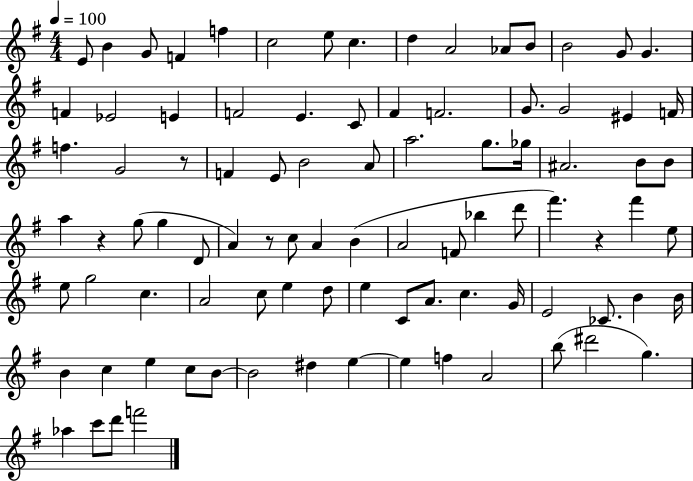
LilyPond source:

{
  \clef treble
  \numericTimeSignature
  \time 4/4
  \key g \major
  \tempo 4 = 100
  e'8 b'4 g'8 f'4 f''4 | c''2 e''8 c''4. | d''4 a'2 aes'8 b'8 | b'2 g'8 g'4. | \break f'4 ees'2 e'4 | f'2 e'4. c'8 | fis'4 f'2. | g'8. g'2 eis'4 f'16 | \break f''4. g'2 r8 | f'4 e'8 b'2 a'8 | a''2. g''8. ges''16 | ais'2. b'8 b'8 | \break a''4 r4 g''8( g''4 d'8 | a'4) r8 c''8 a'4 b'4( | a'2 f'8 bes''4 d'''8 | fis'''4.) r4 fis'''4 e''8 | \break e''8 g''2 c''4. | a'2 c''8 e''4 d''8 | e''4 c'8 a'8. c''4. g'16 | e'2 ces'8. b'4 b'16 | \break b'4 c''4 e''4 c''8 b'8~ | b'2 dis''4 e''4~ | e''4 f''4 a'2 | b''8( dis'''2 g''4.) | \break aes''4 c'''8 d'''8 f'''2 | \bar "|."
}